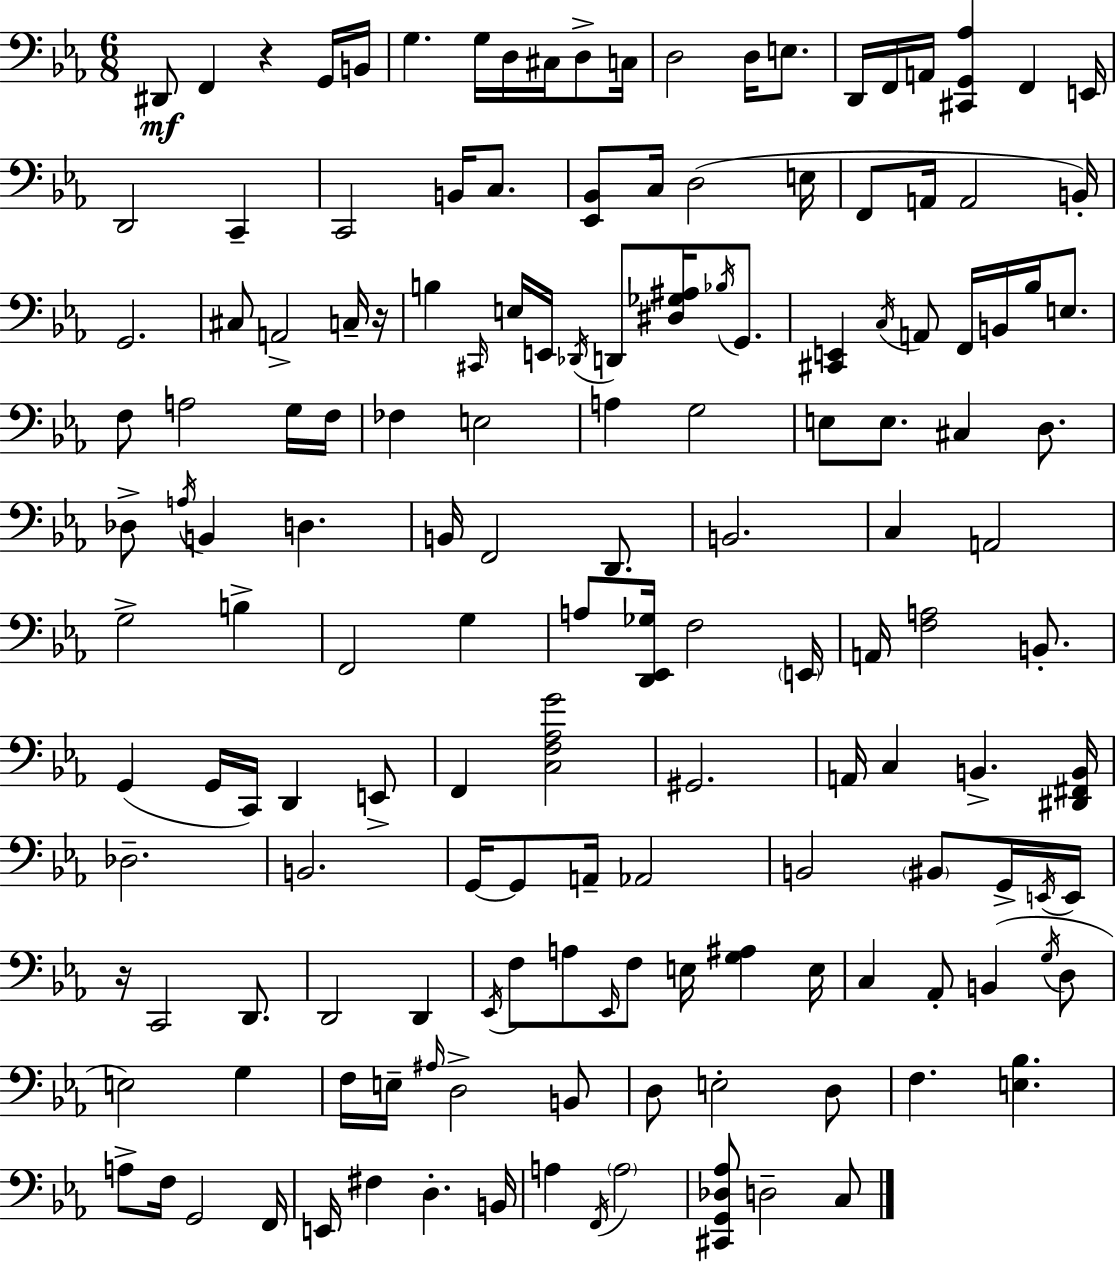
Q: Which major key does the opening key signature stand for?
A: Eb major